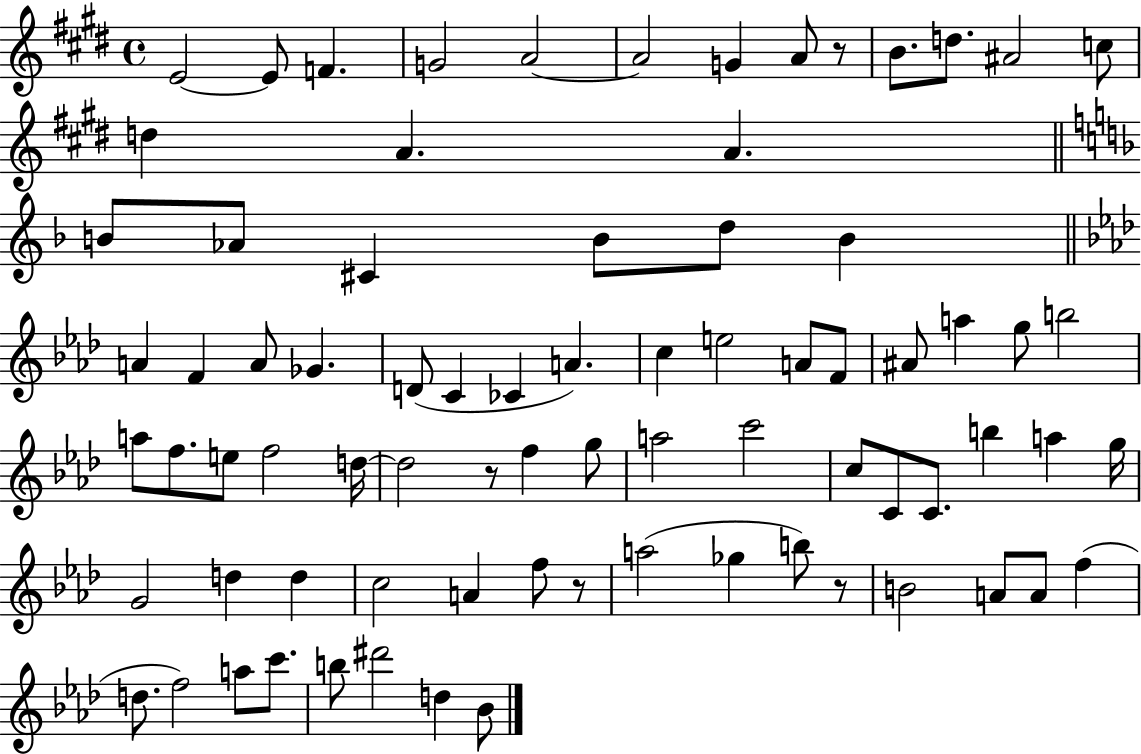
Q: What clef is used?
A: treble